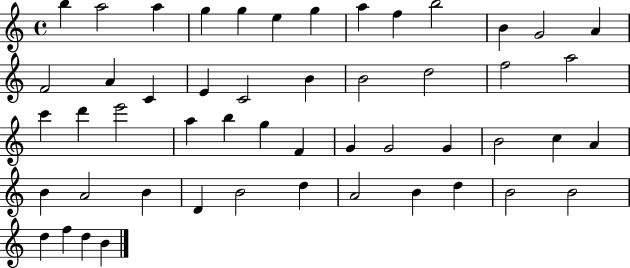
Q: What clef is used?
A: treble